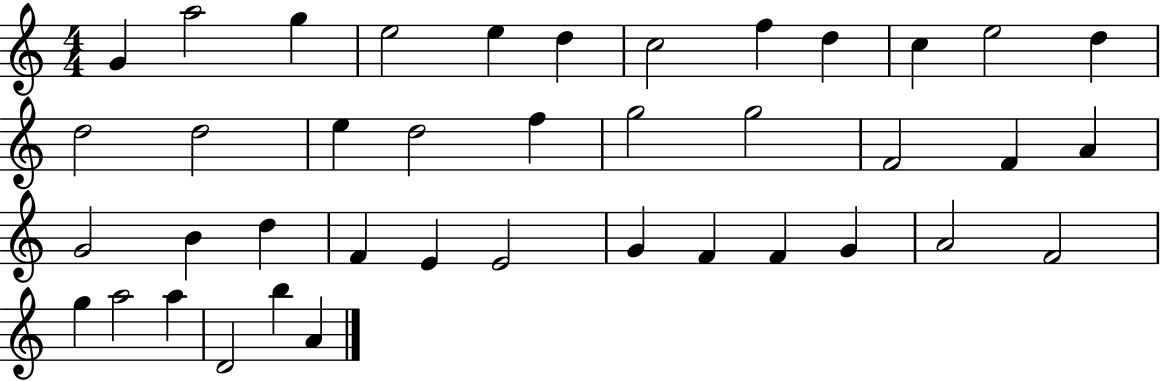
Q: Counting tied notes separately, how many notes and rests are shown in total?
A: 40